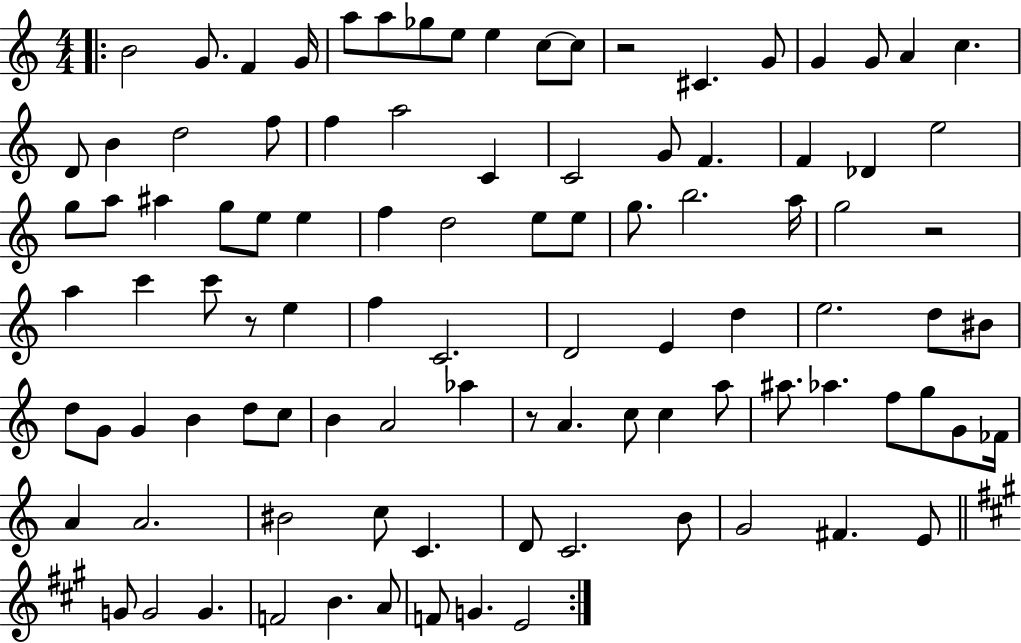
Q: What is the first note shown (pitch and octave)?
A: B4